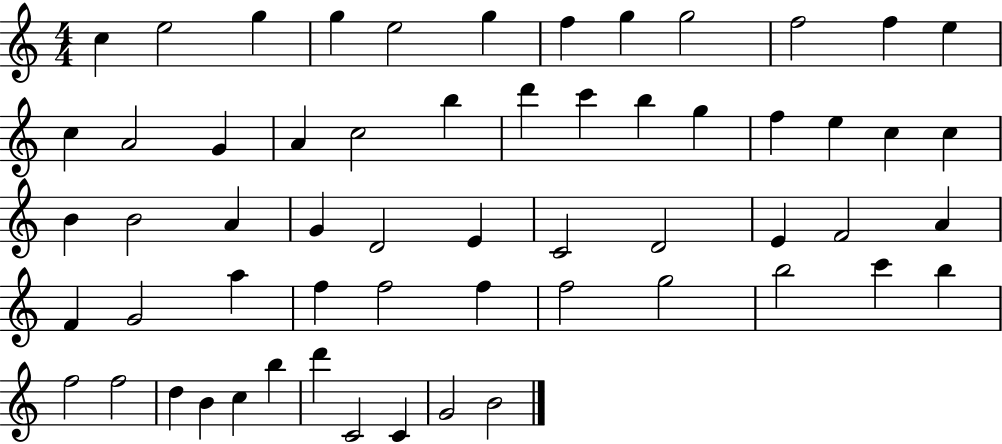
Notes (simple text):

C5/q E5/h G5/q G5/q E5/h G5/q F5/q G5/q G5/h F5/h F5/q E5/q C5/q A4/h G4/q A4/q C5/h B5/q D6/q C6/q B5/q G5/q F5/q E5/q C5/q C5/q B4/q B4/h A4/q G4/q D4/h E4/q C4/h D4/h E4/q F4/h A4/q F4/q G4/h A5/q F5/q F5/h F5/q F5/h G5/h B5/h C6/q B5/q F5/h F5/h D5/q B4/q C5/q B5/q D6/q C4/h C4/q G4/h B4/h